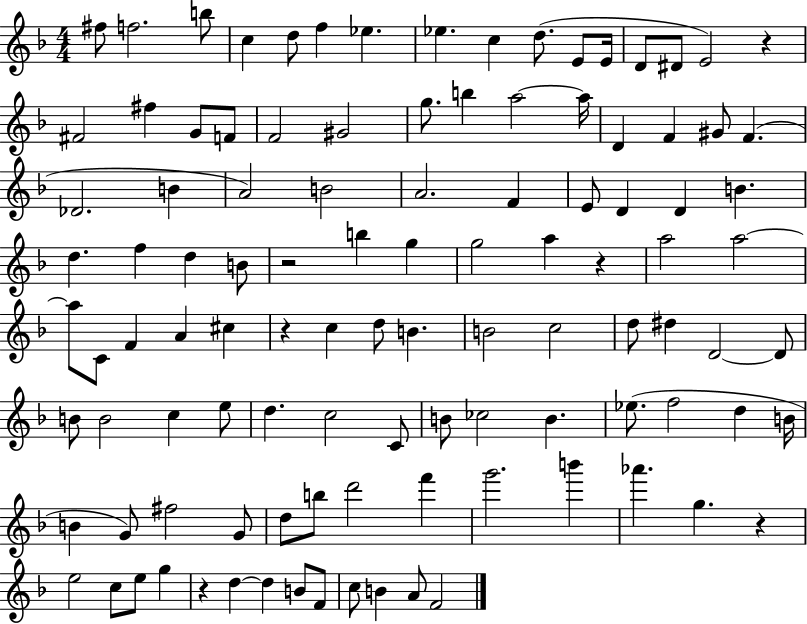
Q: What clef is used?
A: treble